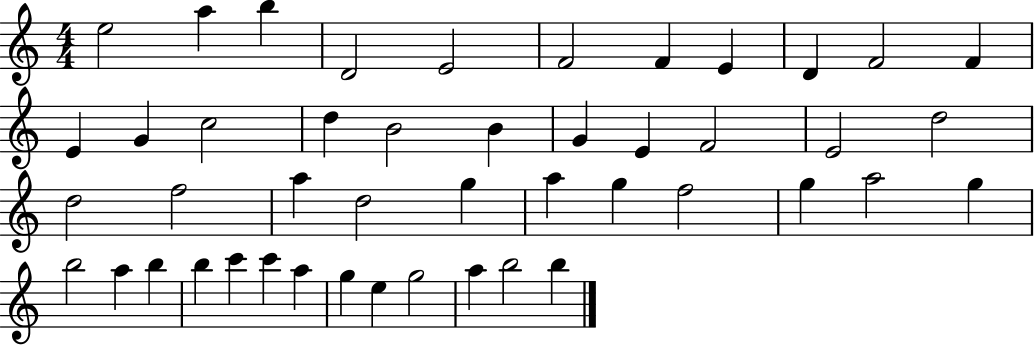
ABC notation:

X:1
T:
M:4/4
L:1/8
K:C
e4 a2 b2 | D4 E4 | F4 F2 E2 | D2 F4 F2 |
E2 G2 c4 | d2 B4 B2 | G2 E2 F4 | E4 d4 |
d4 f4 | a2 d4 g2 | a2 g2 f4 | g2 a4 g2 |
b4 a2 b2 | b2 c'2 c'2 a2 | g2 e2 g4 | a2 b4 b2 |]